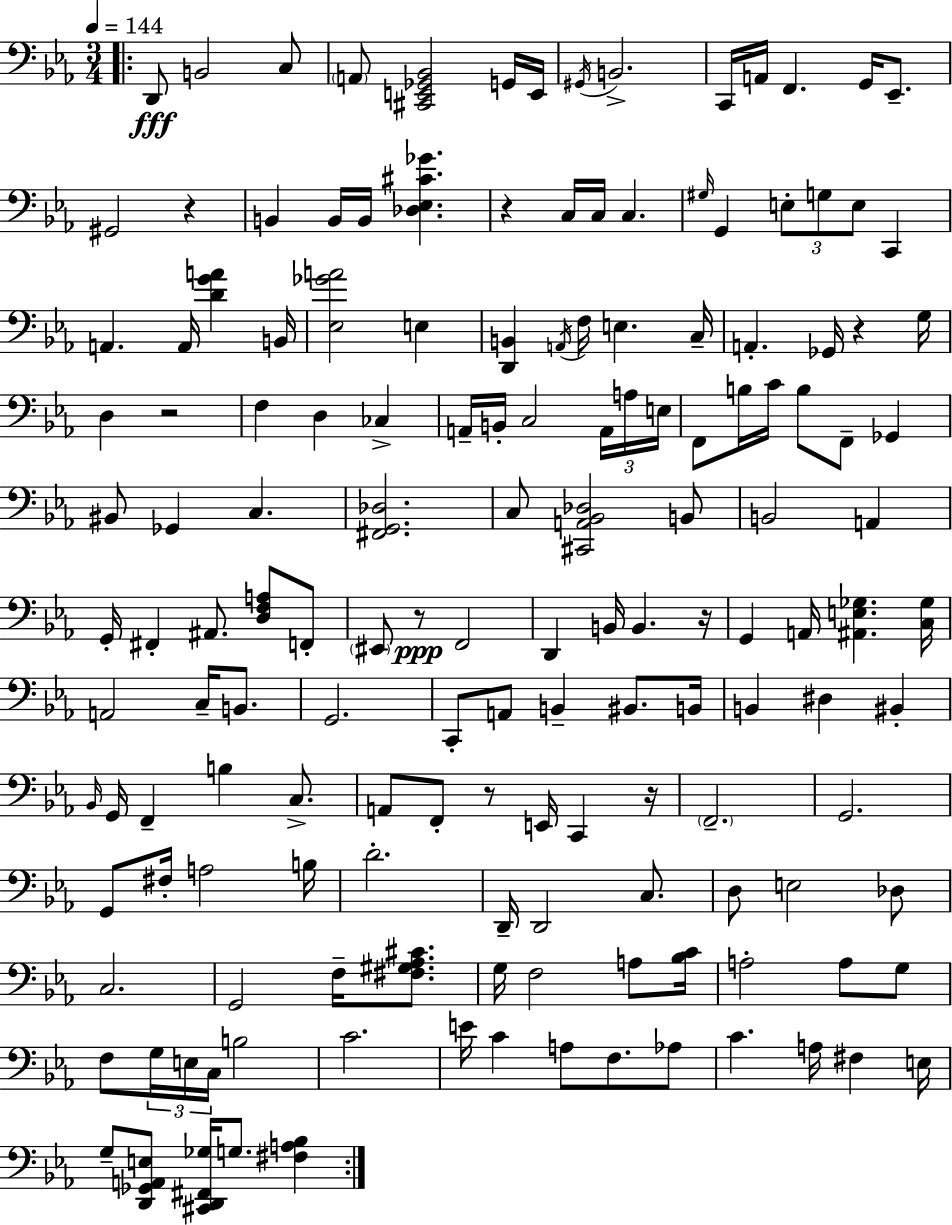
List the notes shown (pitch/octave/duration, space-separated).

D2/e B2/h C3/e A2/e [C#2,E2,Gb2,Bb2]/h G2/s E2/s {G#2/s} B2/h. C2/s A2/s F2/q. G2/s Eb2/e. G#2/h R/q B2/q B2/s B2/s [Db3,Eb3,C#4,Gb4]/q. R/q C3/s C3/s C3/q. {G#3/s} G2/q 3(E3/e G3/e E3/e) C2/q A2/q. A2/s [D4,G4,A4]/q B2/s [Eb3,Gb4,A4]/h E3/q [D2,B2]/q {A2/s} F3/s E3/q. C3/s A2/q. Gb2/s R/q G3/s D3/q R/h F3/q D3/q Cb3/q A2/s B2/s C3/h 3(A2/s A3/s E3/s) F2/e B3/s C4/s B3/e F2/e Gb2/q B#2/e Gb2/q C3/q. [F#2,G2,Db3]/h. C3/e [C#2,A2,Bb2,Db3]/h B2/e B2/h A2/q G2/s F#2/q A#2/e. [D3,F3,A3]/e F2/e E#2/e R/e F2/h D2/q B2/s B2/q. R/s G2/q A2/s [A#2,E3,Gb3]/q. [C3,Gb3]/s A2/h C3/s B2/e. G2/h. C2/e A2/e B2/q B#2/e. B2/s B2/q D#3/q B#2/q {Bb2/s} G2/s F2/q B3/q C3/e. A2/e F2/e R/e E2/s C2/q R/s F2/h. G2/h. G2/e F#3/s A3/h B3/s D4/h. D2/s D2/h C3/e. D3/e E3/h Db3/e C3/h. G2/h F3/s [F#3,G#3,Ab3,C#4]/e. G3/s F3/h A3/e [Bb3,C4]/s A3/h A3/e G3/e F3/e 3(G3/s E3/s C3/s) B3/h C4/h. E4/s C4/q A3/e F3/e. Ab3/e C4/q. A3/s F#3/q E3/s G3/e [D2,Gb2,A2,E3]/e [C#2,D2,F#2,Gb3]/s G3/e. [F#3,A3,Bb3]/q